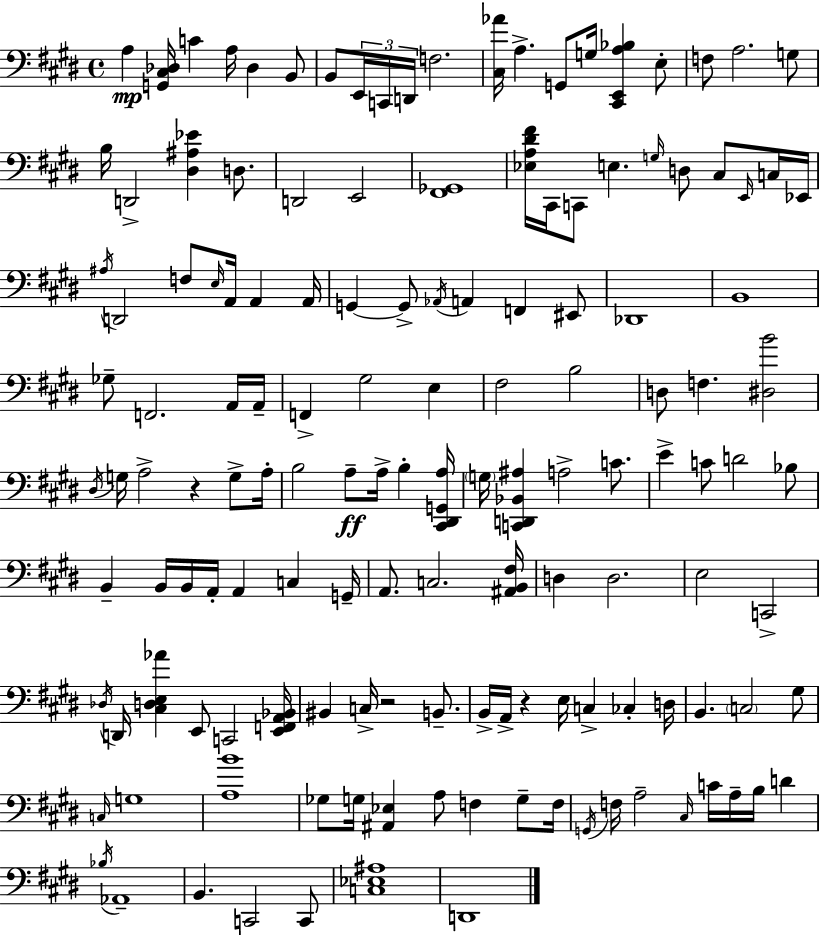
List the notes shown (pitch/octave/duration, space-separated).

A3/q [G2,C#3,Db3]/s C4/q A3/s Db3/q B2/e B2/e 3(E2/s C2/s D2/s) F3/h. [C#3,Ab4]/s A3/q. G2/e G3/s [C#2,E2,A3,Bb3]/q E3/e F3/e A3/h. G3/e B3/s D2/h [D#3,A#3,Eb4]/q D3/e. D2/h E2/h [F#2,Gb2]/w [Eb3,A3,D#4,F#4]/s C#2/s C2/e E3/q. {G3/s} D3/e C#3/e {E2/s} C3/s Eb2/s {A#3/s} D2/h F3/e {E3/s} A2/s A2/q A2/s G2/q G2/e {Ab2/s} A2/q F2/q E#2/e Db2/w B2/w Gb3/e F2/h. A2/s A2/s F2/q G#3/h E3/q F#3/h B3/h D3/e F3/q. [D#3,B4]/h {D#3/s} G3/s A3/h R/q G3/e A3/s B3/h A3/e A3/s B3/q [C#2,D#2,G2,A3]/s G3/s [C2,D2,Bb2,A#3]/q A3/h C4/e. E4/q C4/e D4/h Bb3/e B2/q B2/s B2/s A2/s A2/q C3/q G2/s A2/e. C3/h. [A#2,B2,F#3]/s D3/q D3/h. E3/h C2/h {Db3/s} D2/s [C#3,D3,E3,Ab4]/q E2/e C2/h [E2,F2,A2,Bb2]/s B#2/q C3/s R/h B2/e. B2/s A2/s R/q E3/s C3/q Cb3/q D3/s B2/q. C3/h G#3/e {C3/s} G3/w [A3,B4]/w Gb3/e G3/s [A#2,Eb3]/q A3/e F3/q G3/e F3/s {G2/s} F3/s A3/h {C#3/s} C4/s A3/s B3/s D4/q {Bb3/s} Ab2/w B2/q. C2/h C2/e [C3,Eb3,A#3]/w D2/w